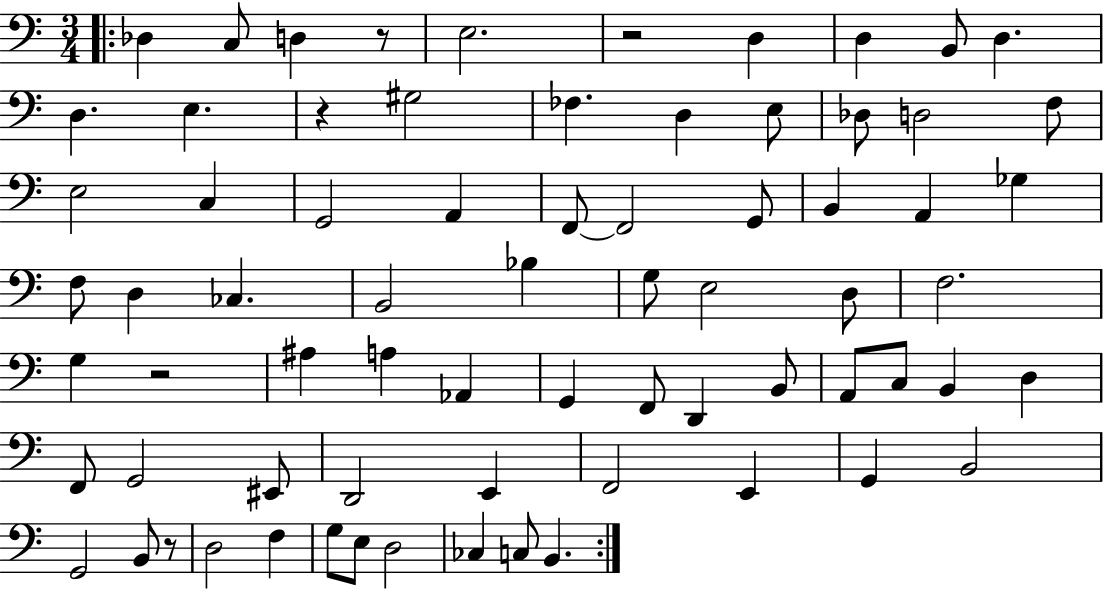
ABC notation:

X:1
T:
M:3/4
L:1/8
K:C clef=bass
|: _D,2 C, =D,2 z | E,6 | z4 D,2 | D,2 B,, D,3 |
D,3 E,3 | z2 ^G,4 | _F,3 D,2 E, | _D, =D,4 F, |
E,4 C,2 | G,,4 A,,2 | F,,- F,,4 G,, | B,,2 A,,2 _G,2 |
F, D,2 _C,3 | B,,4 _B,2 | G, E,4 D, | F,6 |
G,2 z4 | ^A,2 =A,2 _A,,2 | G,,2 F,, D,,2 B,, | A,, C, B,,2 D,2 |
F,, G,,4 ^E,, | D,,4 E,,2 | F,,4 E,,2 | G,,2 B,,4 |
G,,4 B,, z | D,4 F,2 | G, E, D,4 | _C,2 =C, B,,3 :|